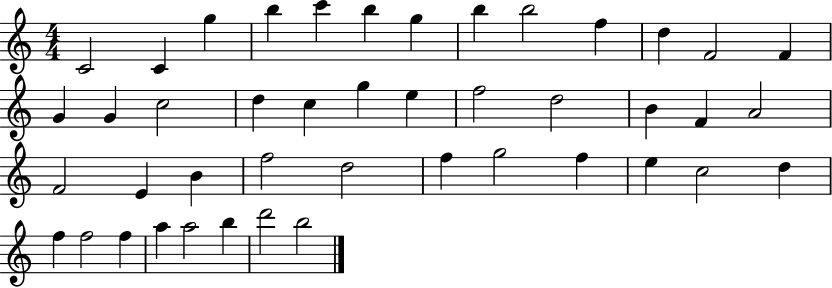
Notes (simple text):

C4/h C4/q G5/q B5/q C6/q B5/q G5/q B5/q B5/h F5/q D5/q F4/h F4/q G4/q G4/q C5/h D5/q C5/q G5/q E5/q F5/h D5/h B4/q F4/q A4/h F4/h E4/q B4/q F5/h D5/h F5/q G5/h F5/q E5/q C5/h D5/q F5/q F5/h F5/q A5/q A5/h B5/q D6/h B5/h